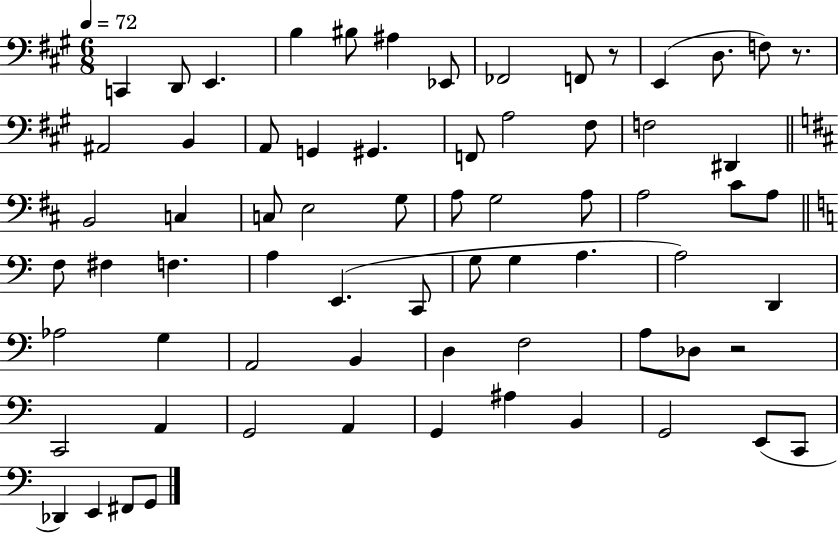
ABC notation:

X:1
T:
M:6/8
L:1/8
Q:1/4=72
K:A clef=bass
=C,,2 D,, E,,3 | B,2 ^B, ^A,2 _E,, | _F,,4 =F,, z | (E,,2 D,3/2 =F,) z3/2 |
^A,,4 B,,2 | A,, =G,,2 ^G,,3 | =F,, A,4 ^F, | =F,4 ^D,,2 ||
K:D clef=bass
B,,4 =C,2 | =C, E,4 G, | A, G,4 A, | A,4 C A, ||
K:C clef=bass
F, ^F,2 =F,3 | A,2 (E,,3 C,, | G, G,2 A,3 | A,4) D,,2 |
_A,4 G,2 | A,,4 B,,2 | D,2 F,4 | A, _D, z4 |
C,,4 A,,2 | G,,4 A,,2 | G,,2 ^A,2 B,,2 | G,,4 (E,, C,, |
_D,,2) E,,2 ^F,, G,, |]